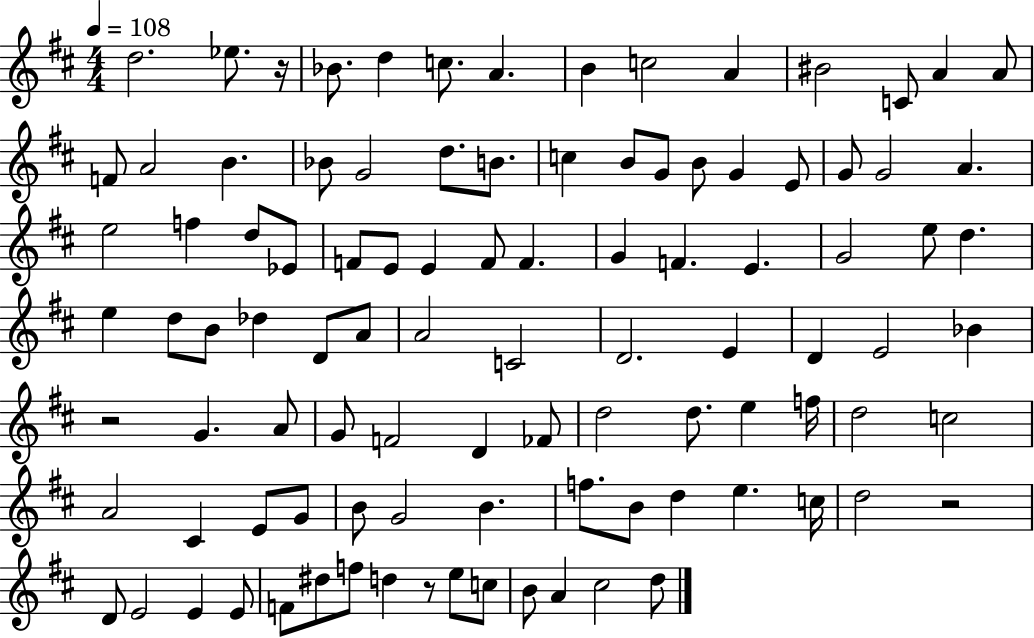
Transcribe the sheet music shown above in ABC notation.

X:1
T:
M:4/4
L:1/8
Q:1/4=108
K:D
d6 _e3/2 z/2 | _B3/2 d2 =c3/2 A3 | B2 =c4 A2 | ^B4 =C A2 A |
=F A4 B3 | _B G4 d3/2 =B3/2 | =c2 B G B G2 E | G G4 A3 |
e4 =f2 d _E | =F E E2 =F =F3 | G2 =F3 E3 | G4 e d3 |
e2 d B _d2 =D A | A4 =C4 | D6 E2 | D2 E4 _B2 |
z4 G3 A | G =F4 D2 _F | d4 d3/2 e2 =f/2 | d4 =c4 |
A4 C2 E G | B G4 B3 | =f3/2 B d2 e3 =c/2 | d4 z4 |
D E4 E2 E | =F ^d =f =d2 z e =c | B A2 c4 d |]